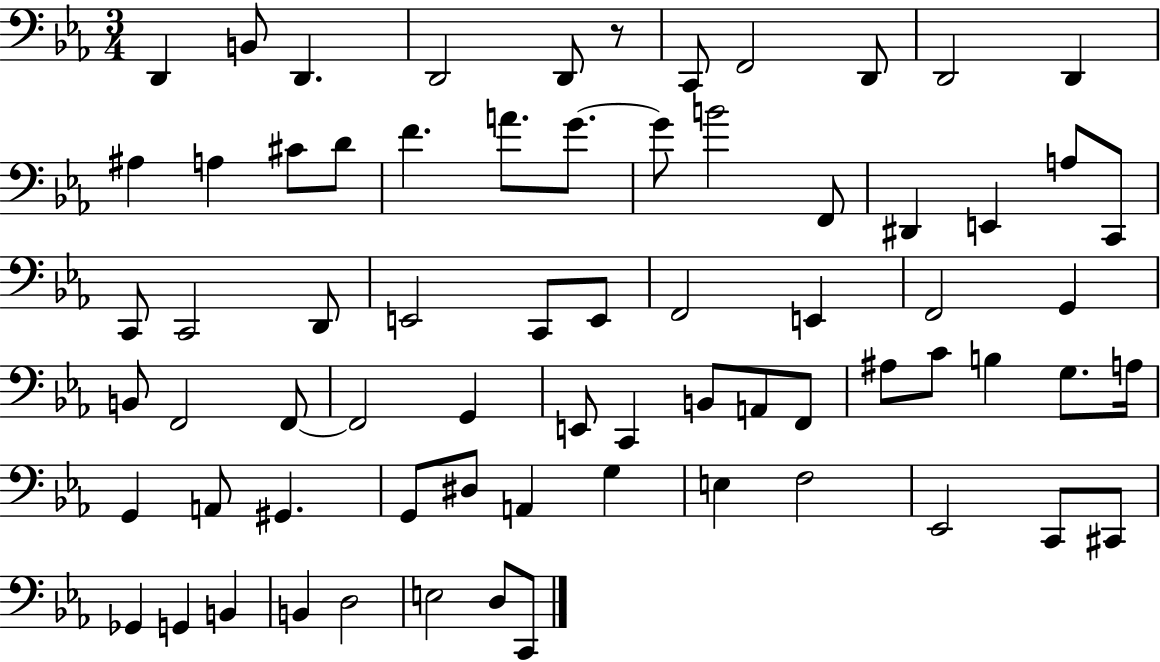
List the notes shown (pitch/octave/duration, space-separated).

D2/q B2/e D2/q. D2/h D2/e R/e C2/e F2/h D2/e D2/h D2/q A#3/q A3/q C#4/e D4/e F4/q. A4/e. G4/e. G4/e B4/h F2/e D#2/q E2/q A3/e C2/e C2/e C2/h D2/e E2/h C2/e E2/e F2/h E2/q F2/h G2/q B2/e F2/h F2/e F2/h G2/q E2/e C2/q B2/e A2/e F2/e A#3/e C4/e B3/q G3/e. A3/s G2/q A2/e G#2/q. G2/e D#3/e A2/q G3/q E3/q F3/h Eb2/h C2/e C#2/e Gb2/q G2/q B2/q B2/q D3/h E3/h D3/e C2/e